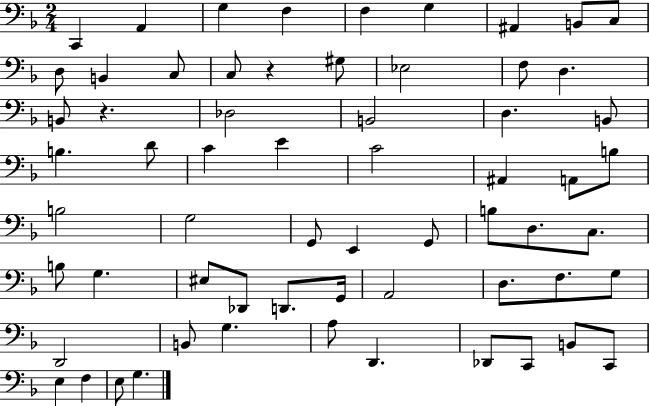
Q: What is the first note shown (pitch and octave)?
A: C2